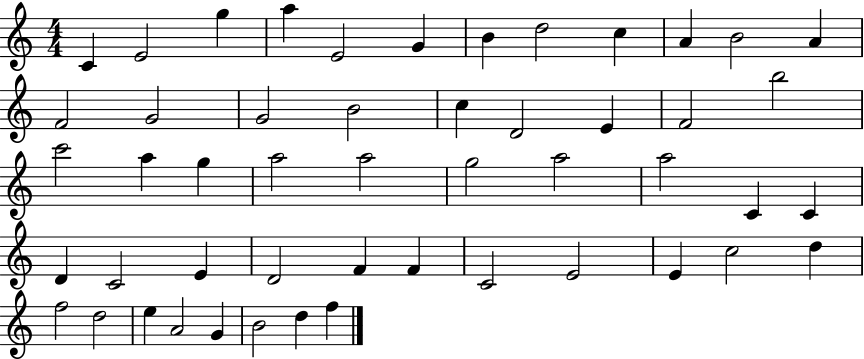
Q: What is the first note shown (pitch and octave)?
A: C4